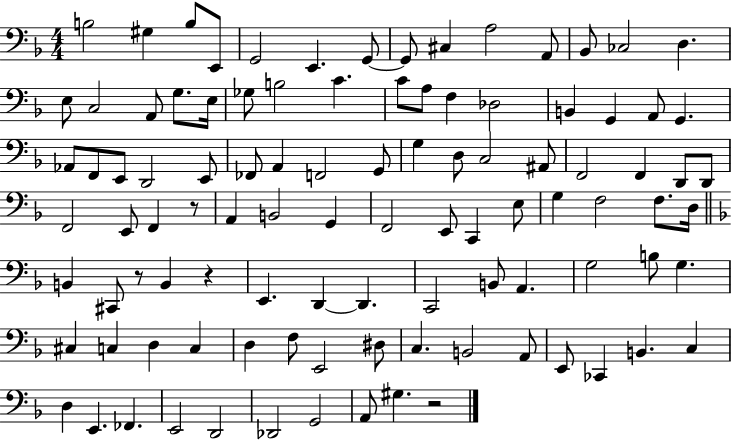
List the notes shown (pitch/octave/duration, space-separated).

B3/h G#3/q B3/e E2/e G2/h E2/q. G2/e G2/e C#3/q A3/h A2/e Bb2/e Cb3/h D3/q. E3/e C3/h A2/e G3/e. E3/s Gb3/e B3/h C4/q. C4/e A3/e F3/q Db3/h B2/q G2/q A2/e G2/q. Ab2/e F2/e E2/e D2/h E2/e Fb2/e A2/q F2/h G2/e G3/q D3/e C3/h A#2/e F2/h F2/q D2/e D2/e F2/h E2/e F2/q R/e A2/q B2/h G2/q F2/h E2/e C2/q E3/e G3/q F3/h F3/e. D3/s B2/q C#2/e R/e B2/q R/q E2/q. D2/q D2/q. C2/h B2/e A2/q. G3/h B3/e G3/q. C#3/q C3/q D3/q C3/q D3/q F3/e E2/h D#3/e C3/q. B2/h A2/e E2/e Cb2/q B2/q. C3/q D3/q E2/q. Fb2/q. E2/h D2/h Db2/h G2/h A2/e G#3/q. R/h